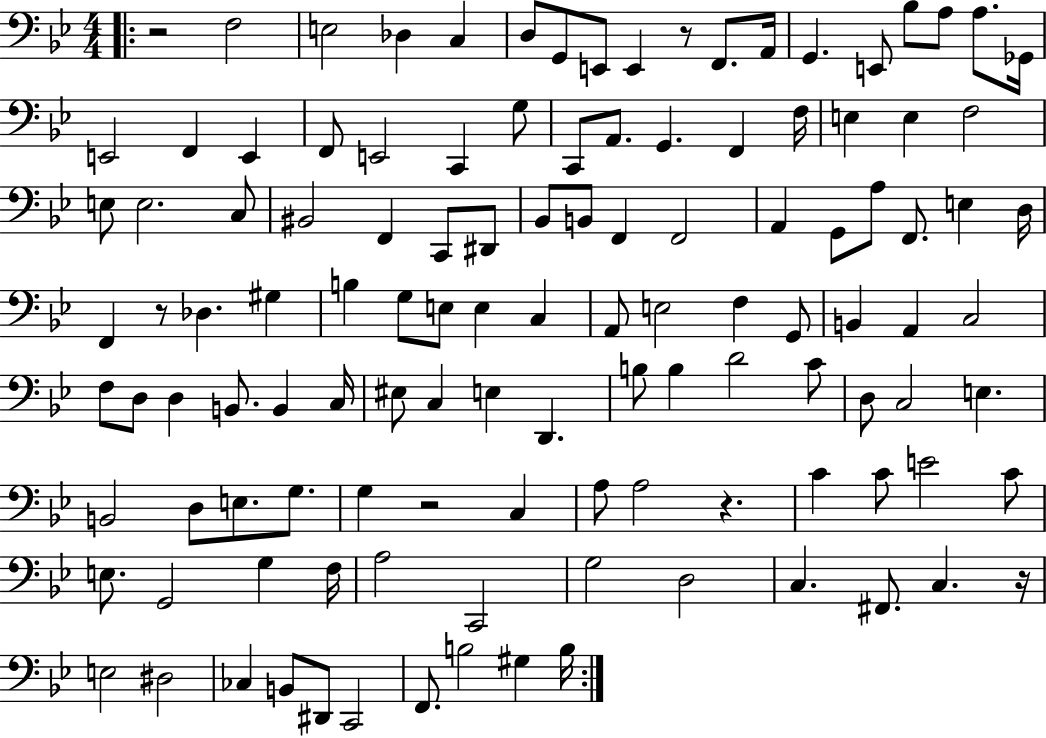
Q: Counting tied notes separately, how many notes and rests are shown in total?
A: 119